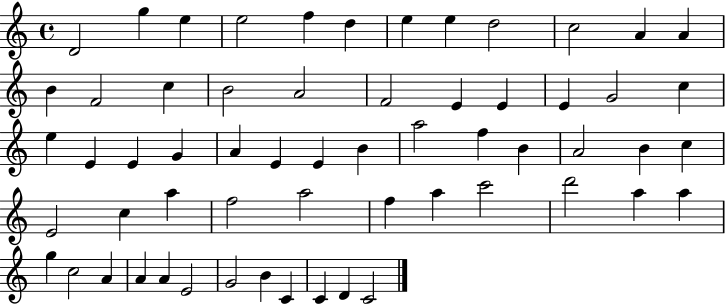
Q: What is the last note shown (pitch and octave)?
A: C4